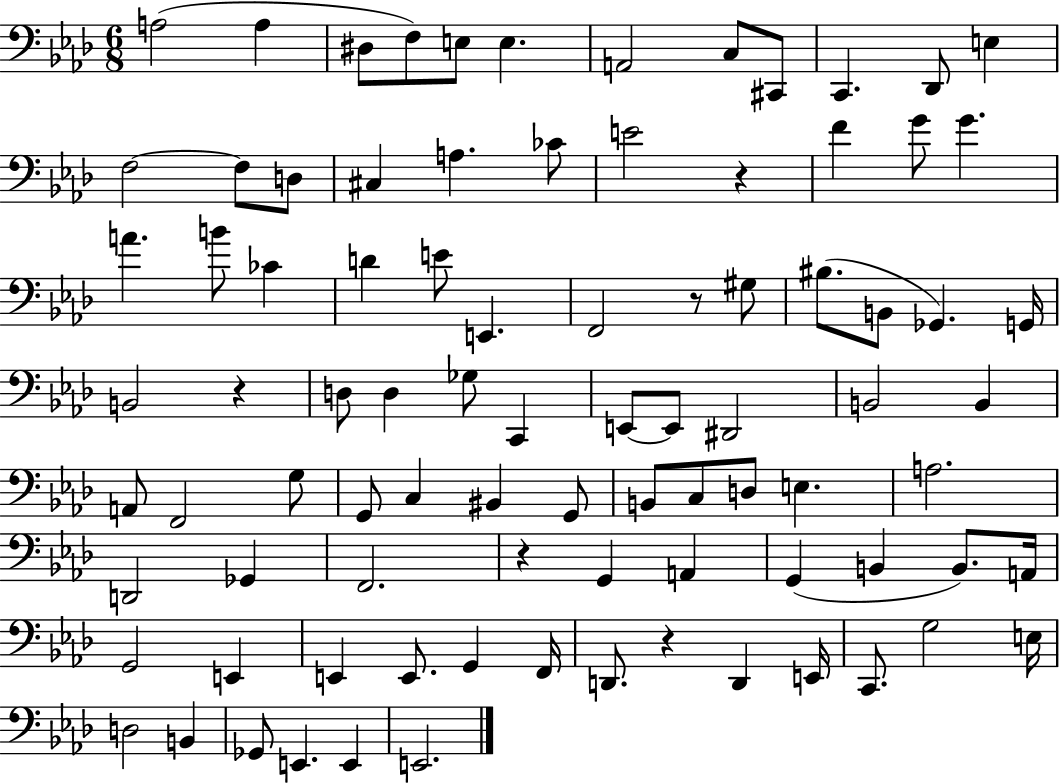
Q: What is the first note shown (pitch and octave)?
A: A3